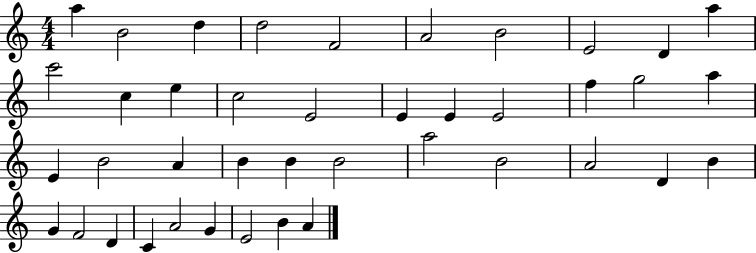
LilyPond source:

{
  \clef treble
  \numericTimeSignature
  \time 4/4
  \key c \major
  a''4 b'2 d''4 | d''2 f'2 | a'2 b'2 | e'2 d'4 a''4 | \break c'''2 c''4 e''4 | c''2 e'2 | e'4 e'4 e'2 | f''4 g''2 a''4 | \break e'4 b'2 a'4 | b'4 b'4 b'2 | a''2 b'2 | a'2 d'4 b'4 | \break g'4 f'2 d'4 | c'4 a'2 g'4 | e'2 b'4 a'4 | \bar "|."
}